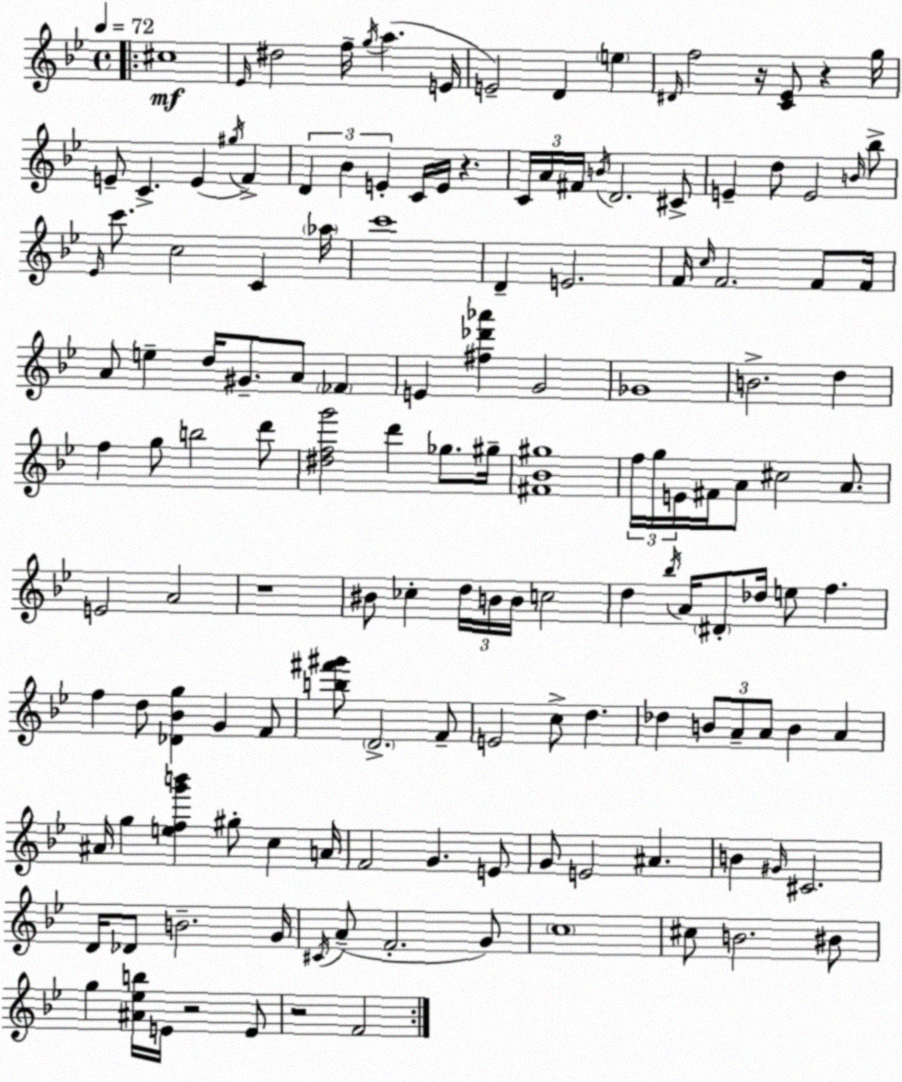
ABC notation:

X:1
T:
M:C
L:1/8
Q:1/4=72
K:Bb
|: !mf!^c8 | {E/2} ^d4 !tenuto!f/2 {/g/2} (a3 =E/2 | !tenuto!=E4) D2 =e2 | {^D/2} f4 z/2 [CE] z2 g/2 |
!tenuto!=E !accent!C3 (=E2 {/^g/2} !accent!F2) | (3D2 B2 .=E2 C/2 =E/2 z3 | (3C/2 A/2 ^F/2 {/=B/2} D6 !accent!^C | !tenuto!=E2 d =E4 {=B/2} !accent!_b |
{E/2} c'3/2 c4 C2 _a/2 | c'8 | !tenuto!D2 =E6 | F/2 {c/2} F6 F F/2 |
A !tenuto!=e2 d/2 !tenuto!^G3/2 A _F2 | =E2 [^f_d'_a']2 G4 | _G8 | !accent!=B6 d2 |
f2 g =b4 d' | [^dfg']4 =d'2 _g3/2 !tenuto!^g/2 | [^FB^g]8 | (3f/2 g/2 =E/2 ^F/2 A ^c4 A3/2 |
=E4 A4 | z8 | ^B ._c2 (3d/2 =B/2 =B/2 =c4 | d2 {/b/2} A/2 .^D _d/2 =e f3 |
f2 d [_DBg]2 G2 F | [=b^f'^g'] !accent!D6 !tenuto!=F | =E4 !accent!c d3 | _d2 (3=B !tenuto!A A =B2 A2 |
^A/2 g2 [=efg'=b']2 .^g c2 =A/2 | F4 G3 =E | G =E4 ^A3 | =B2 {^G/2} ^C6 |
D/2 _D !tenuto!=B6 G/2 | {/^C/2} (!tenuto!A .F6 G) | c8 | ^c =B6 ^B |
g2 [^Ae=b]/2 =E/2 z4 =E | z4 F4 :|